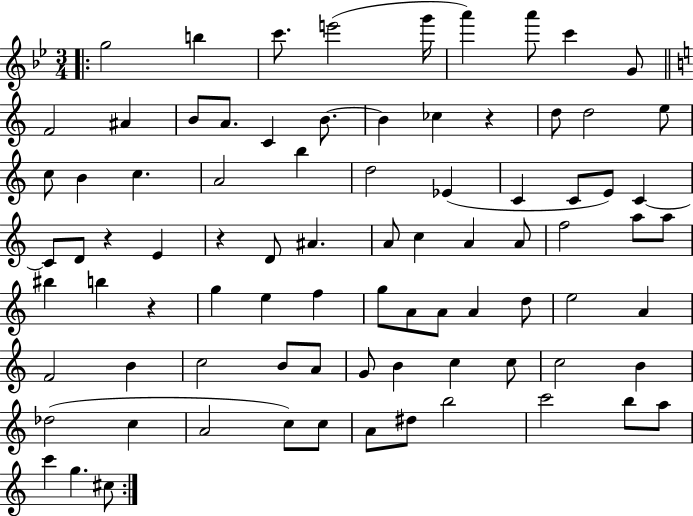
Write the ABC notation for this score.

X:1
T:
M:3/4
L:1/8
K:Bb
|: g4 =b2 | c'3/2 (=e'4 g'/2 | a'2) a' c'2 G ||
K:C
F4 ^A2 | B A3/2 C2 B3/2- | B2 _c2 z2 | d d4 e |
c B2 c3 | A4 b2 | d4 (_E2 | C2 C E) C2- |
C D z2 E2 | z2 D ^A3 | A c2 A2 A | f4 a a |
^b2 =b2 z2 | g2 e2 f2 | g A A A2 d | e4 A2 |
F4 B2 | c4 B A | G B2 c2 c | c4 B2 |
(_d4 c2 | A4 c) c | A ^d b4 | c'4 b a |
c'2 g3 ^c :|